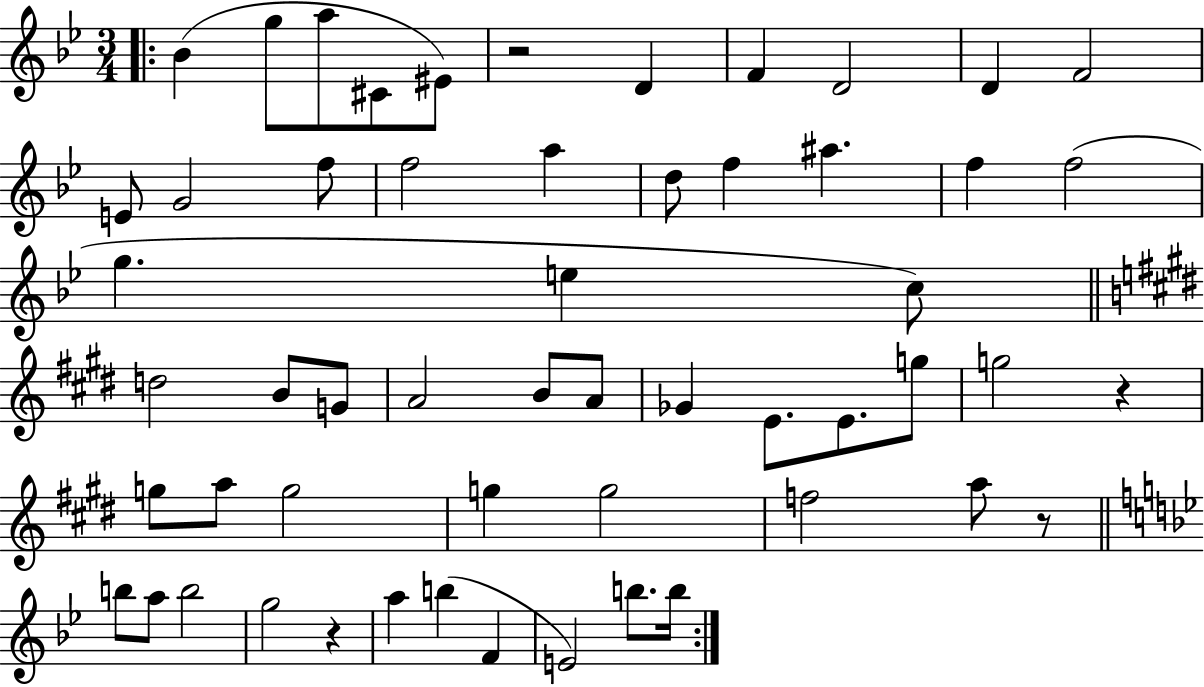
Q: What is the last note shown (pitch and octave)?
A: B5